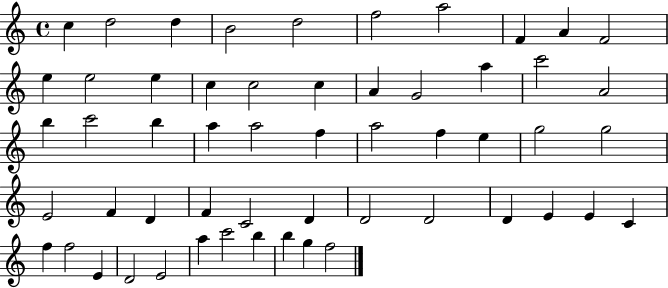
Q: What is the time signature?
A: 4/4